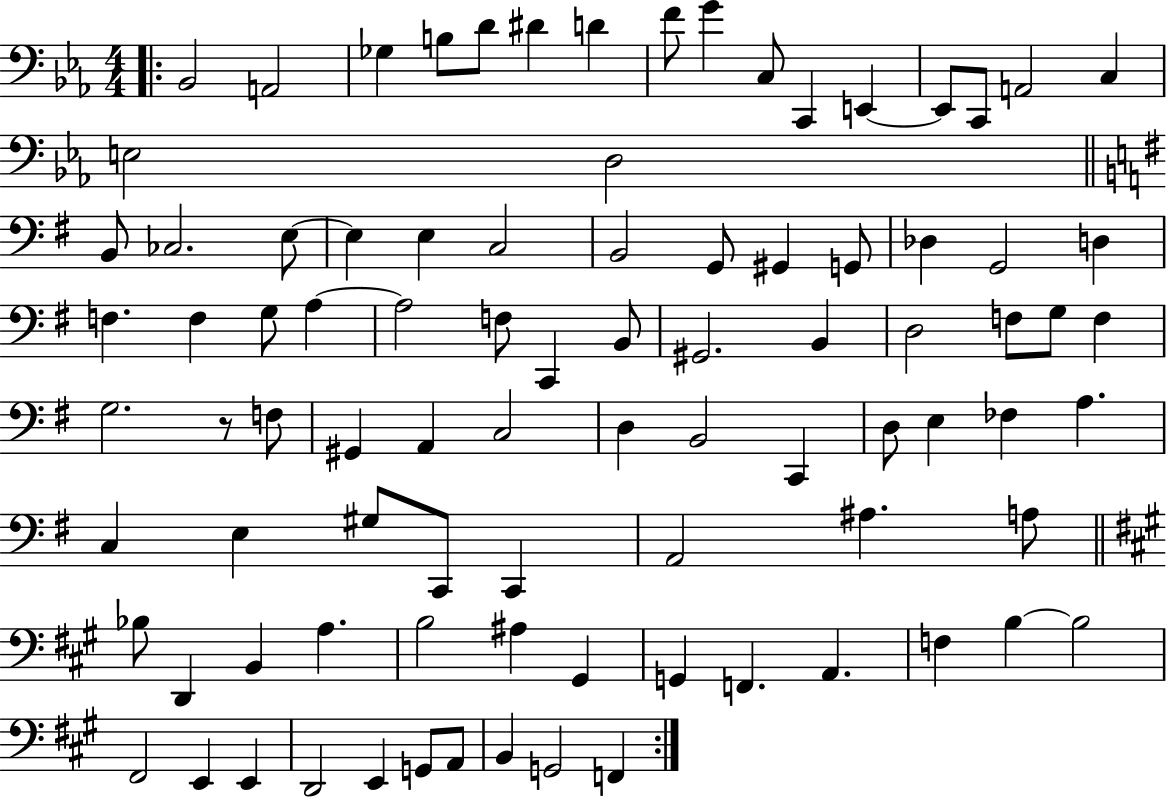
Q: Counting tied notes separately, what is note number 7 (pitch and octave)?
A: D4